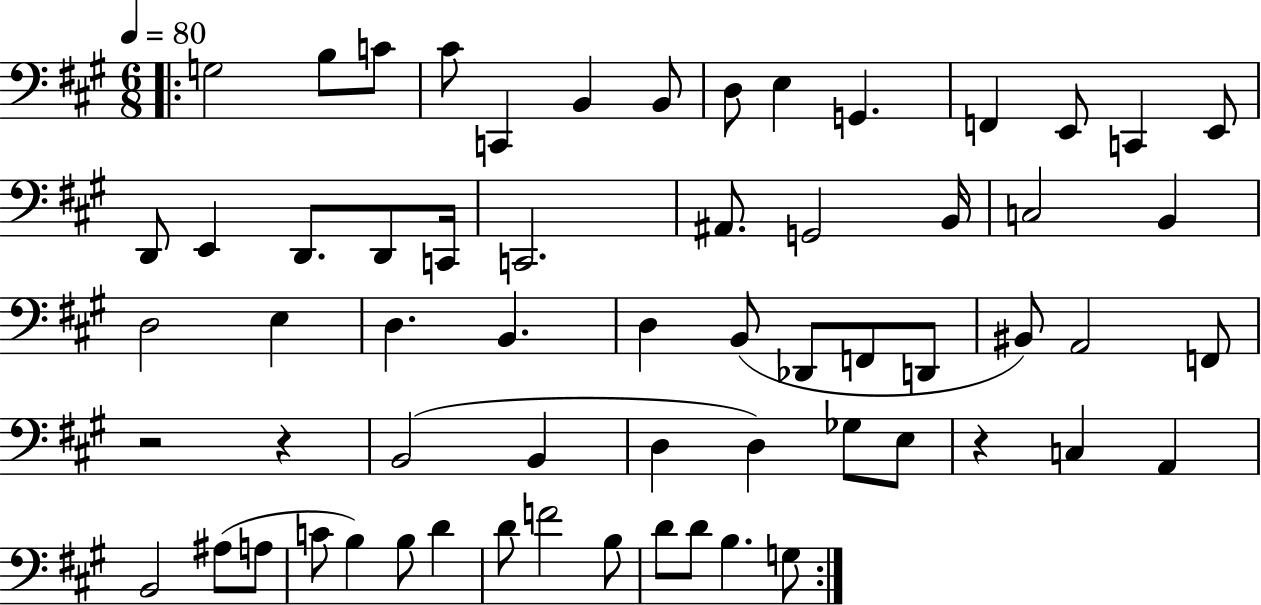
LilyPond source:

{
  \clef bass
  \numericTimeSignature
  \time 6/8
  \key a \major
  \tempo 4 = 80
  \repeat volta 2 { \bar ".|:" g2 b8 c'8 | cis'8 c,4 b,4 b,8 | d8 e4 g,4. | f,4 e,8 c,4 e,8 | \break d,8 e,4 d,8. d,8 c,16 | c,2. | ais,8. g,2 b,16 | c2 b,4 | \break d2 e4 | d4. b,4. | d4 b,8( des,8 f,8 d,8 | bis,8) a,2 f,8 | \break r2 r4 | b,2( b,4 | d4 d4) ges8 e8 | r4 c4 a,4 | \break b,2 ais8( a8 | c'8 b4) b8 d'4 | d'8 f'2 b8 | d'8 d'8 b4. g8 | \break }
}